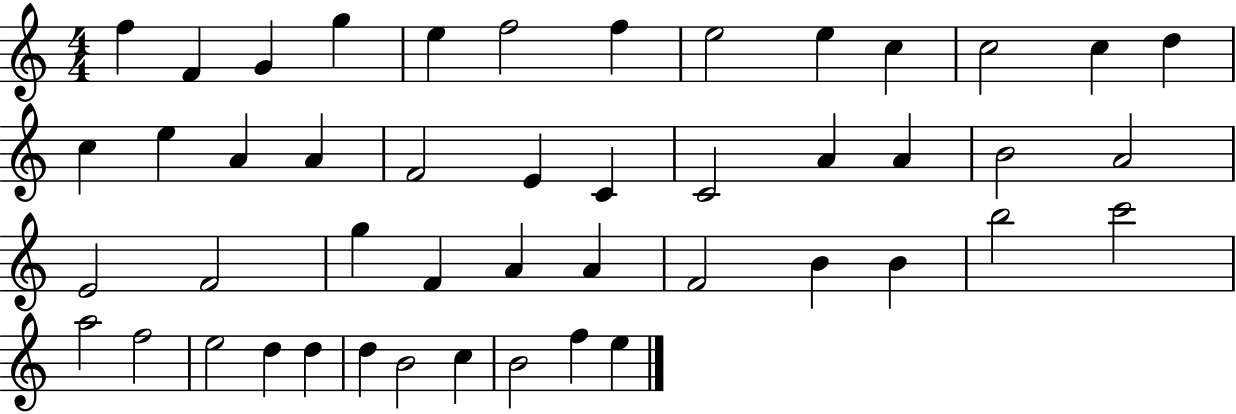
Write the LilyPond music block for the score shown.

{
  \clef treble
  \numericTimeSignature
  \time 4/4
  \key c \major
  f''4 f'4 g'4 g''4 | e''4 f''2 f''4 | e''2 e''4 c''4 | c''2 c''4 d''4 | \break c''4 e''4 a'4 a'4 | f'2 e'4 c'4 | c'2 a'4 a'4 | b'2 a'2 | \break e'2 f'2 | g''4 f'4 a'4 a'4 | f'2 b'4 b'4 | b''2 c'''2 | \break a''2 f''2 | e''2 d''4 d''4 | d''4 b'2 c''4 | b'2 f''4 e''4 | \break \bar "|."
}